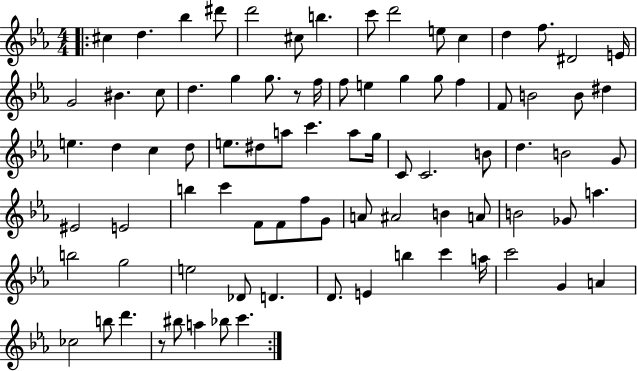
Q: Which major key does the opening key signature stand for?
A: Eb major